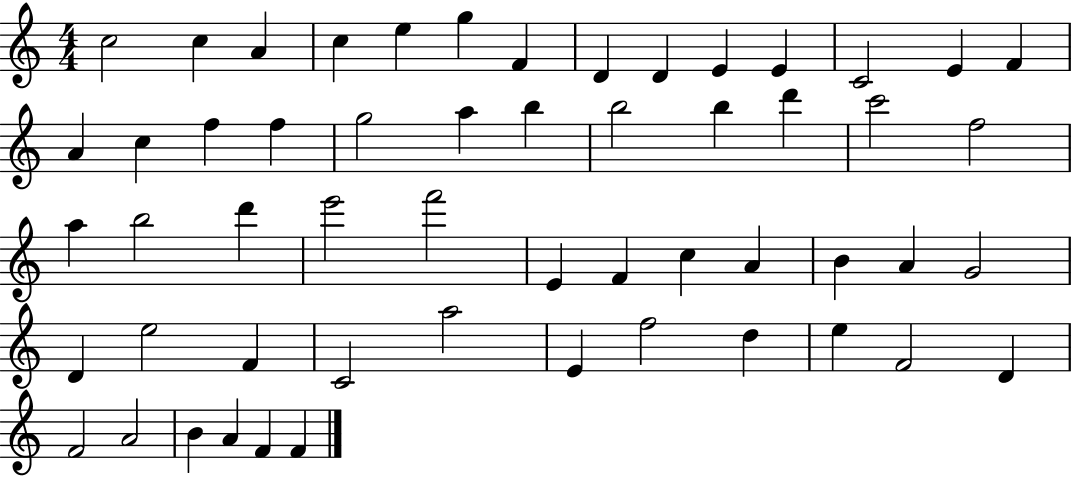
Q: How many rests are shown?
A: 0